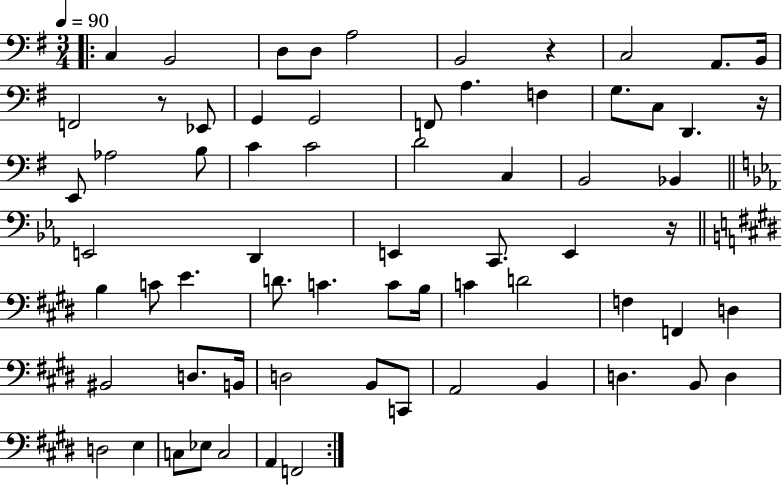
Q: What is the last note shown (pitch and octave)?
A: F2